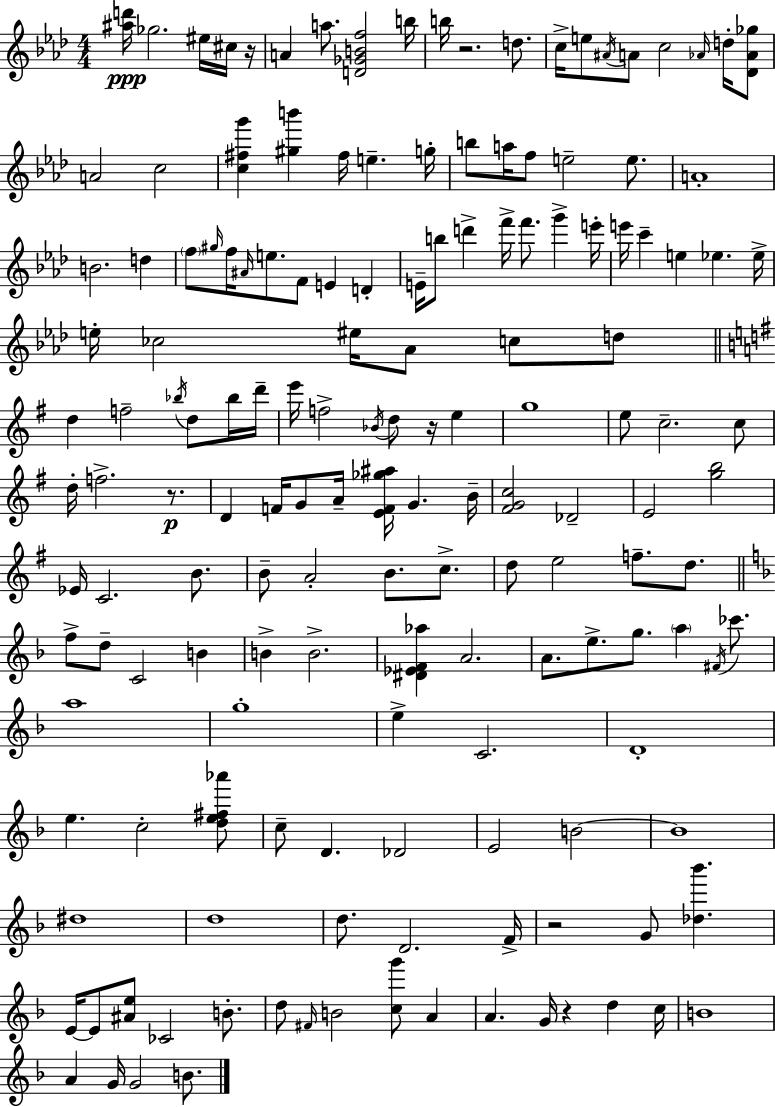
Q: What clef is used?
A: treble